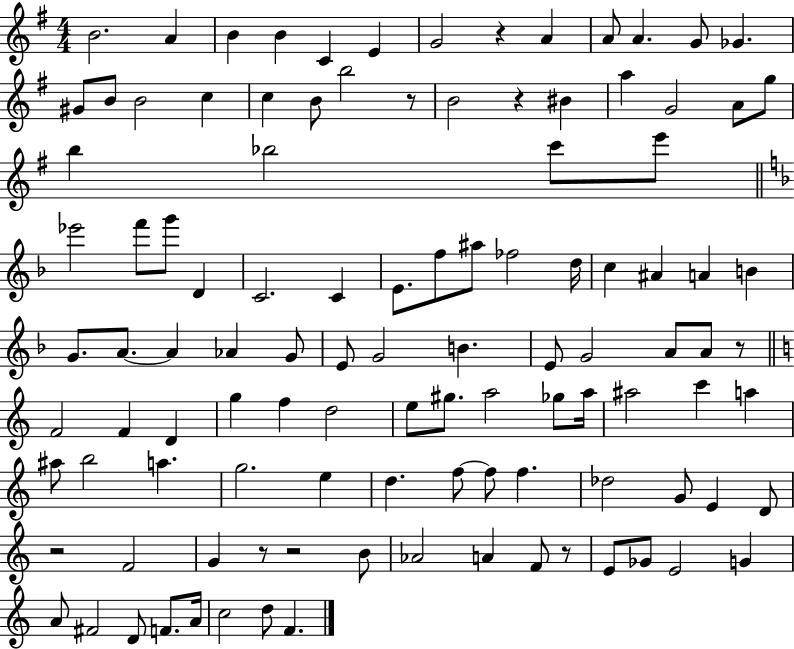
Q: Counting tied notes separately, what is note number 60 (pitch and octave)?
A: G5